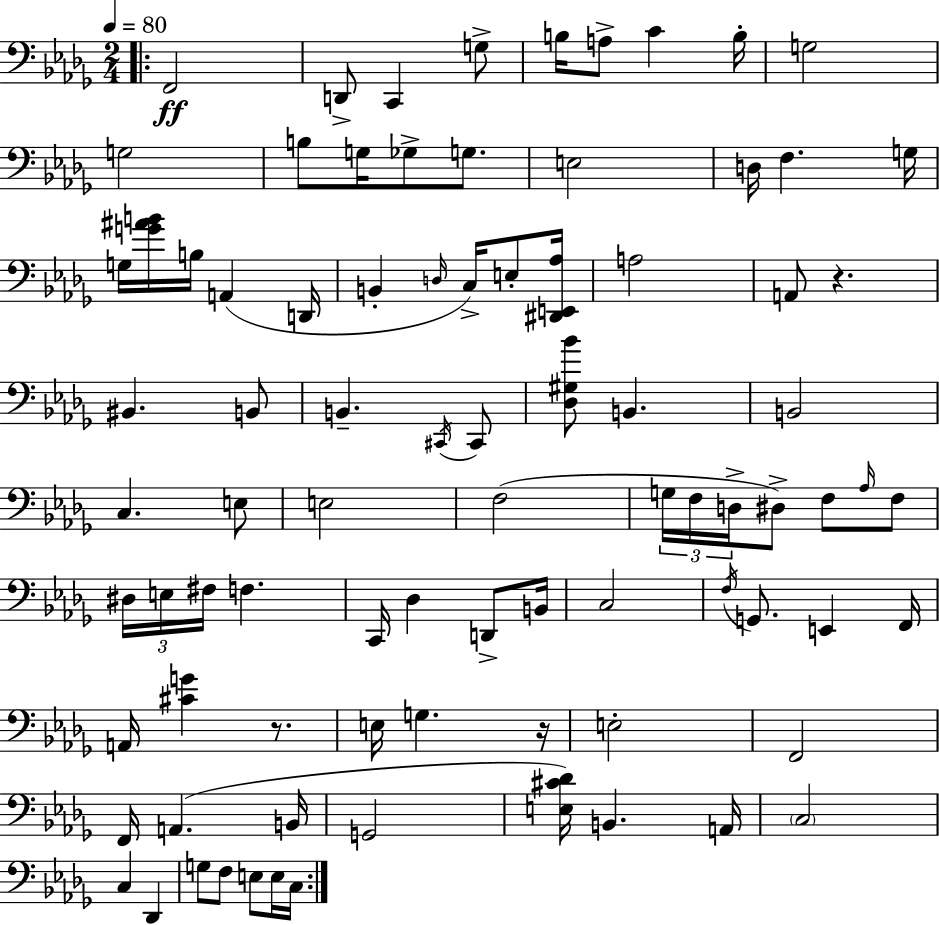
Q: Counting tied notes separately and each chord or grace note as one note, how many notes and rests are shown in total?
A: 86